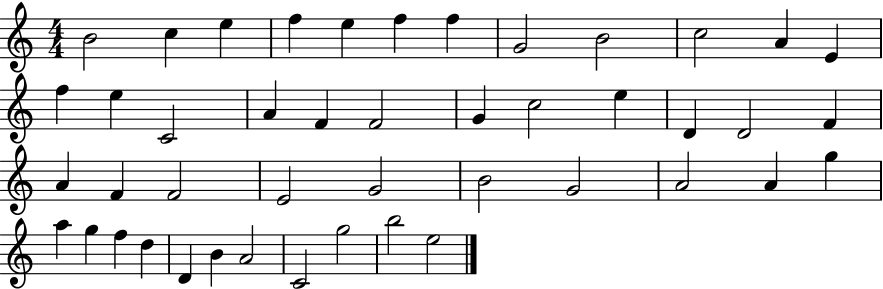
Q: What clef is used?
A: treble